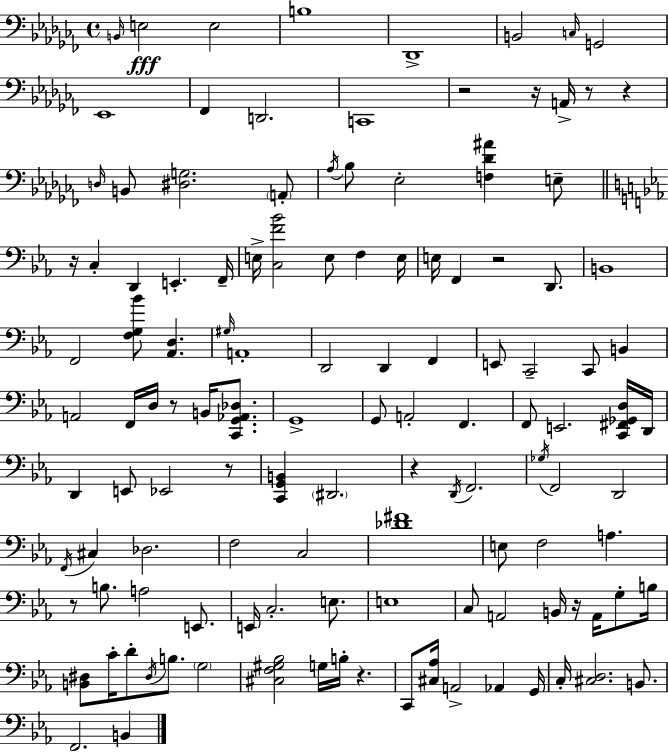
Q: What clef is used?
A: bass